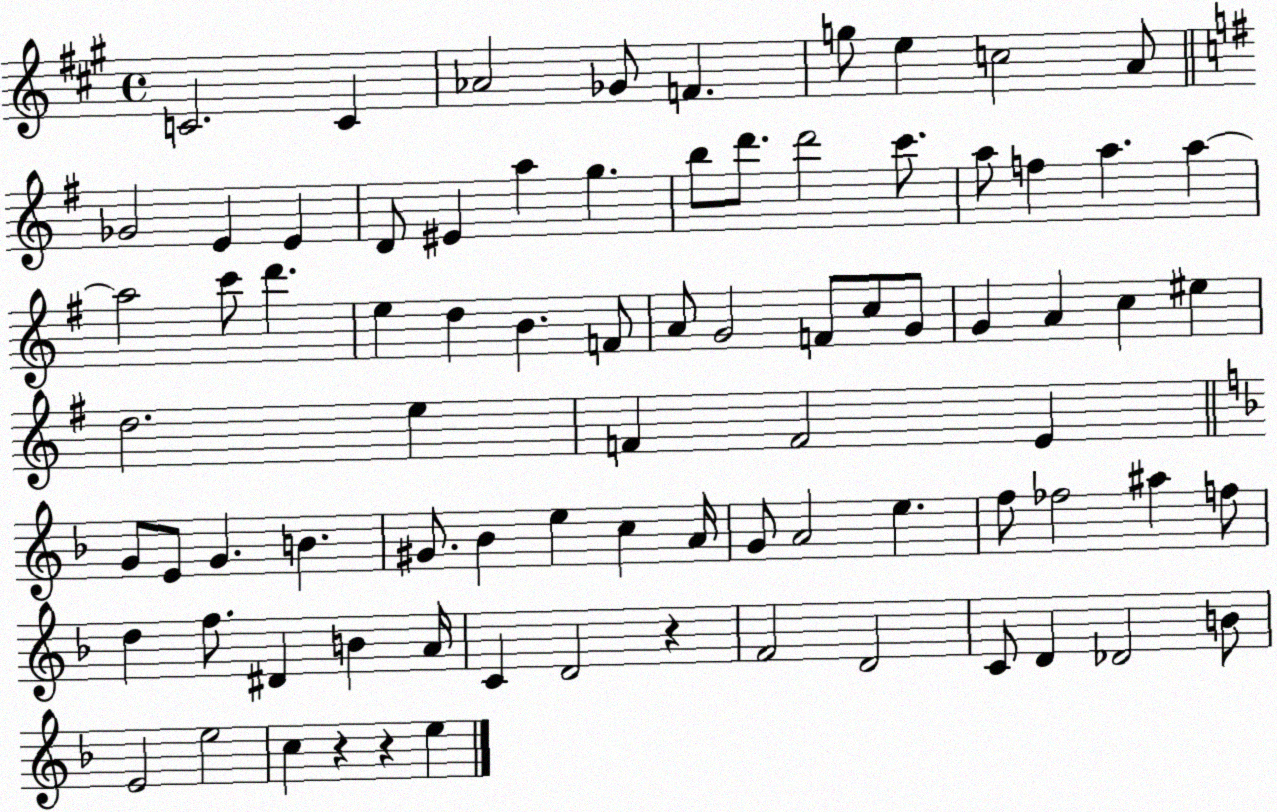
X:1
T:
M:C
L:1/8
K:A
=C6 =C2 | _A4 _G =F3 | =g e2 =c4 A ||
K:G
_G4 E2 E2 | D ^E2 a2 g3 | b d'3/2 d'4 c'3/2 | a =f2 a3 a2- |
a4 c' d'3 | e2 d2 B3 =F | A G4 =F c G | G2 A2 c2 ^e2 |
d6 e2 | =F2 =F4 E2 ||
K:F
G E G3 =B3 | ^G3/2 B2 e2 c2 A/2 | G A4 e3 | f _f4 ^a2 =f |
d2 f3/2 ^D2 =B2 A/2 | C2 D4 z2 | F4 D4 | C D2 _D4 =B |
E4 e4 | c2 z2 z2 e2 |]